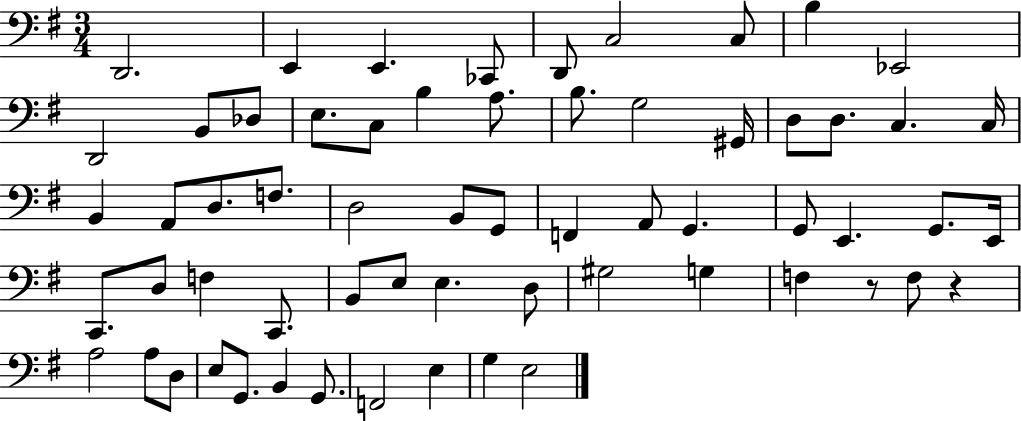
D2/h. E2/q E2/q. Cb2/e D2/e C3/h C3/e B3/q Eb2/h D2/h B2/e Db3/e E3/e. C3/e B3/q A3/e. B3/e. G3/h G#2/s D3/e D3/e. C3/q. C3/s B2/q A2/e D3/e. F3/e. D3/h B2/e G2/e F2/q A2/e G2/q. G2/e E2/q. G2/e. E2/s C2/e. D3/e F3/q C2/e. B2/e E3/e E3/q. D3/e G#3/h G3/q F3/q R/e F3/e R/q A3/h A3/e D3/e E3/e G2/e. B2/q G2/e. F2/h E3/q G3/q E3/h